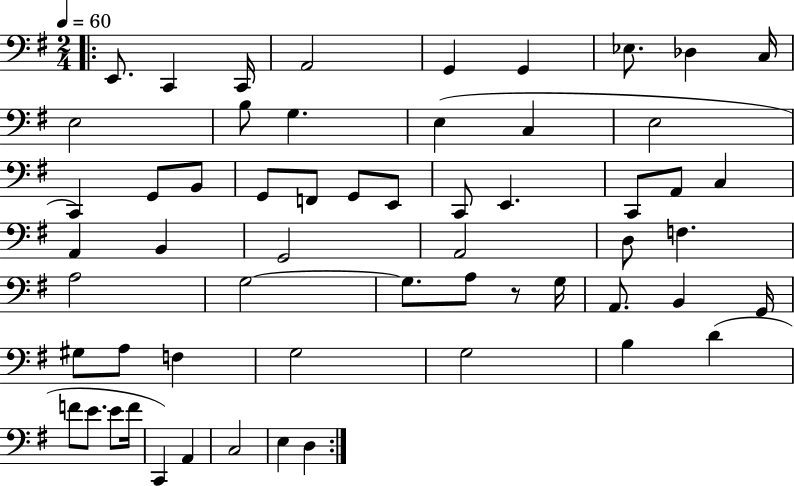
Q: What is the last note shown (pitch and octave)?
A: D3